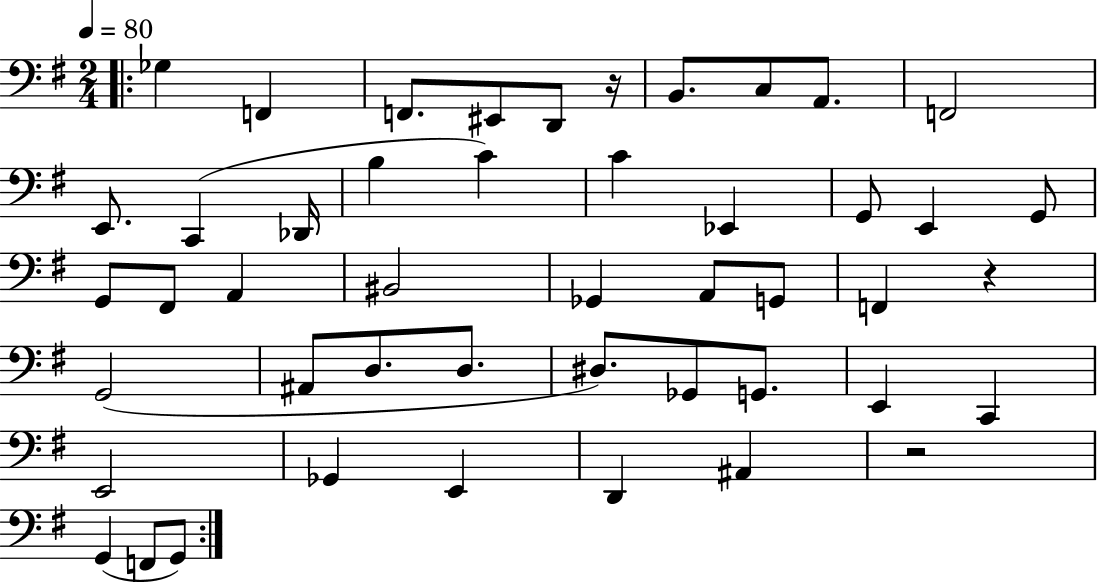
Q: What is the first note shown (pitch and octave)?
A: Gb3